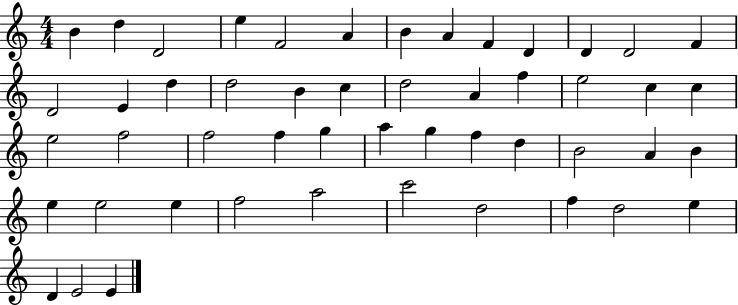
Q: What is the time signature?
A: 4/4